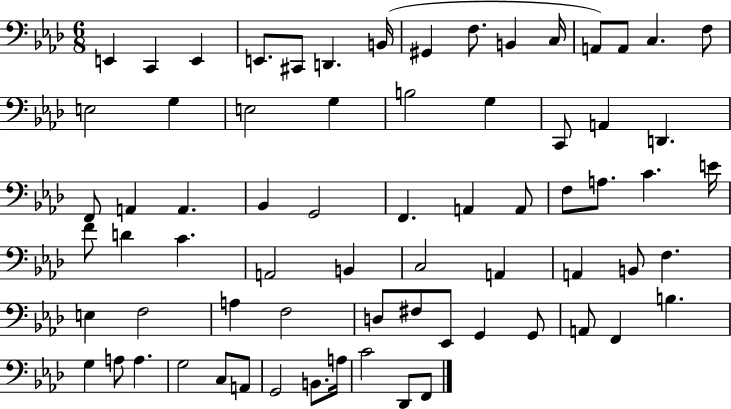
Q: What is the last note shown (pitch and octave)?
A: F2